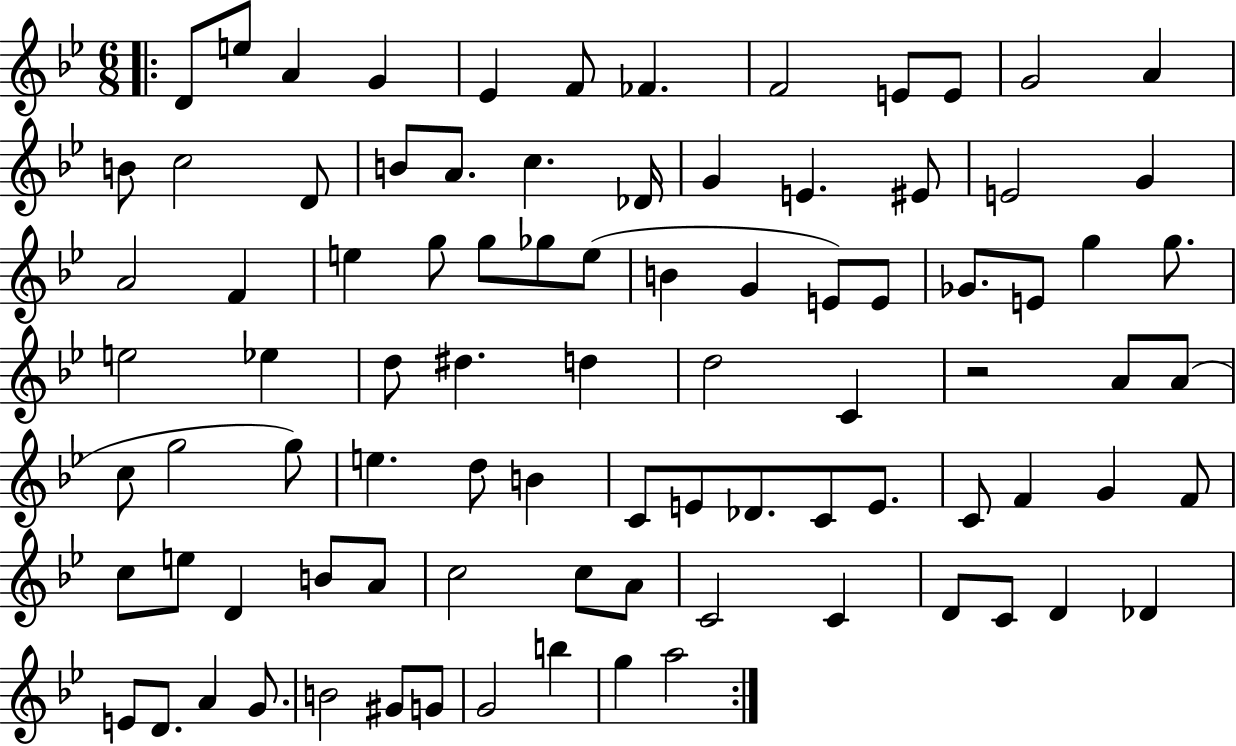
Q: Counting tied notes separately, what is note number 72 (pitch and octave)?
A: C4